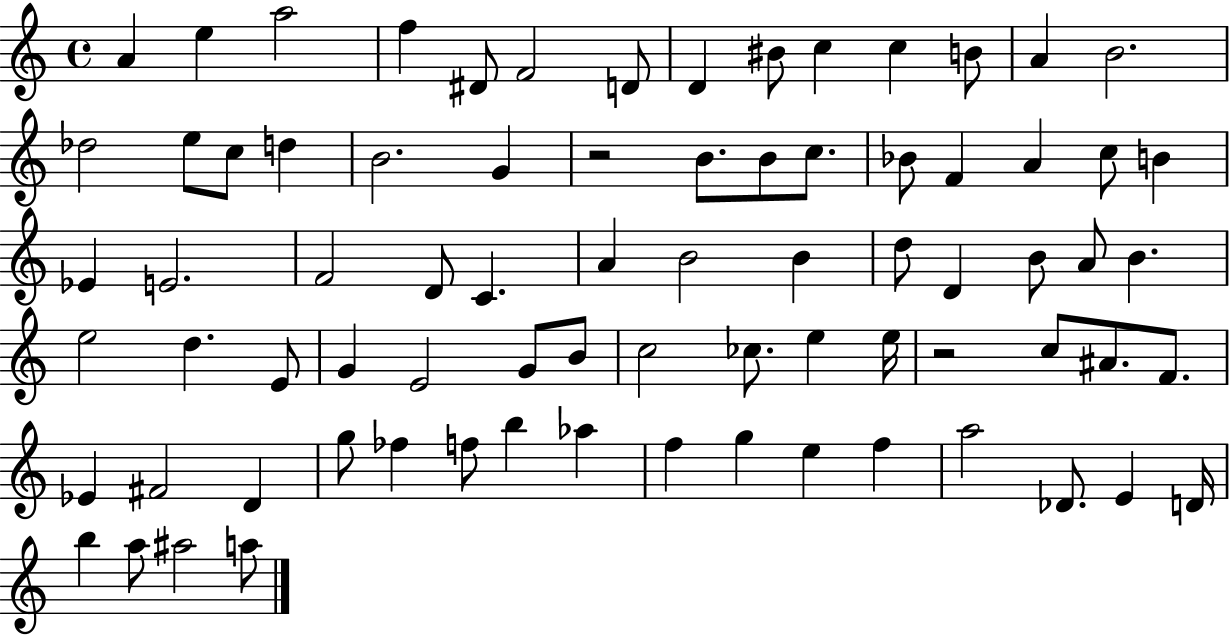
A4/q E5/q A5/h F5/q D#4/e F4/h D4/e D4/q B#4/e C5/q C5/q B4/e A4/q B4/h. Db5/h E5/e C5/e D5/q B4/h. G4/q R/h B4/e. B4/e C5/e. Bb4/e F4/q A4/q C5/e B4/q Eb4/q E4/h. F4/h D4/e C4/q. A4/q B4/h B4/q D5/e D4/q B4/e A4/e B4/q. E5/h D5/q. E4/e G4/q E4/h G4/e B4/e C5/h Cb5/e. E5/q E5/s R/h C5/e A#4/e. F4/e. Eb4/q F#4/h D4/q G5/e Fb5/q F5/e B5/q Ab5/q F5/q G5/q E5/q F5/q A5/h Db4/e. E4/q D4/s B5/q A5/e A#5/h A5/e